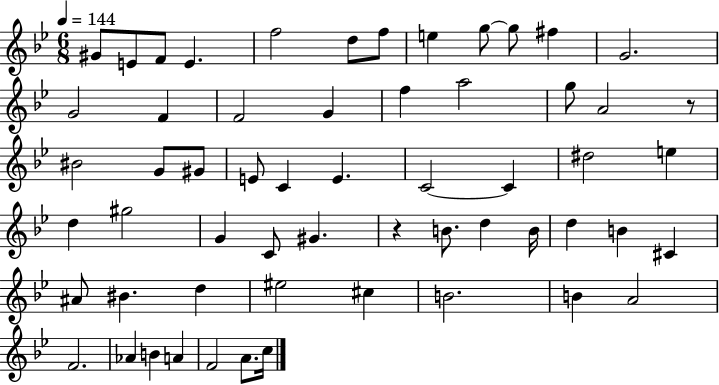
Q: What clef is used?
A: treble